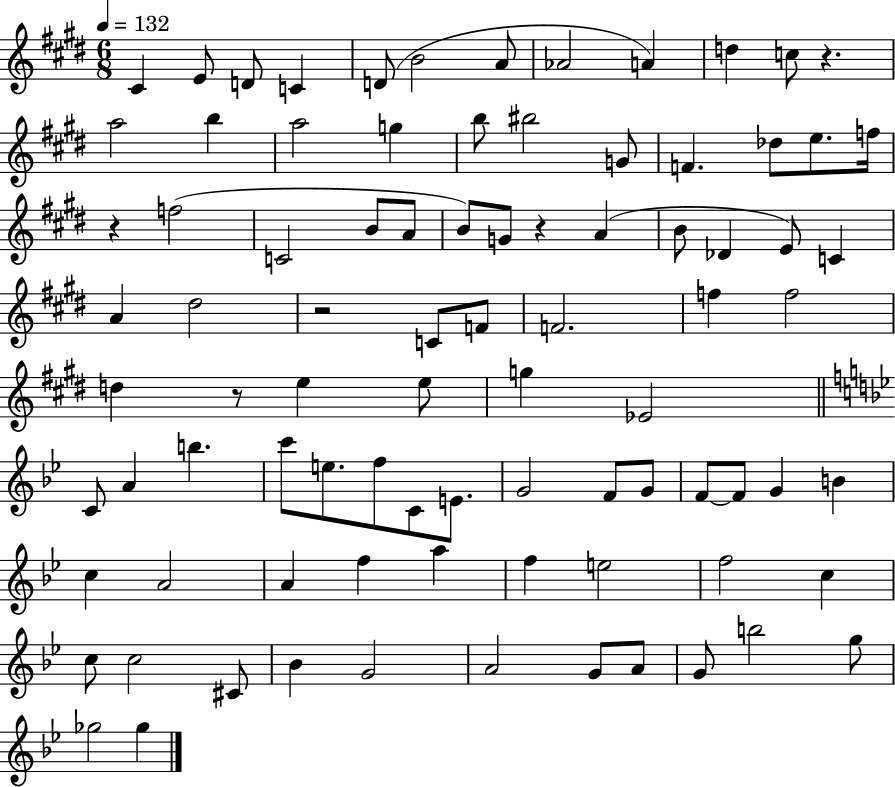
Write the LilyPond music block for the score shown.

{
  \clef treble
  \numericTimeSignature
  \time 6/8
  \key e \major
  \tempo 4 = 132
  cis'4 e'8 d'8 c'4 | d'8( b'2 a'8 | aes'2 a'4) | d''4 c''8 r4. | \break a''2 b''4 | a''2 g''4 | b''8 bis''2 g'8 | f'4. des''8 e''8. f''16 | \break r4 f''2( | c'2 b'8 a'8 | b'8) g'8 r4 a'4( | b'8 des'4 e'8) c'4 | \break a'4 dis''2 | r2 c'8 f'8 | f'2. | f''4 f''2 | \break d''4 r8 e''4 e''8 | g''4 ees'2 | \bar "||" \break \key bes \major c'8 a'4 b''4. | c'''8 e''8. f''8 c'8 e'8. | g'2 f'8 g'8 | f'8~ f'8 g'4 b'4 | \break c''4 a'2 | a'4 f''4 a''4 | f''4 e''2 | f''2 c''4 | \break c''8 c''2 cis'8 | bes'4 g'2 | a'2 g'8 a'8 | g'8 b''2 g''8 | \break ges''2 ges''4 | \bar "|."
}